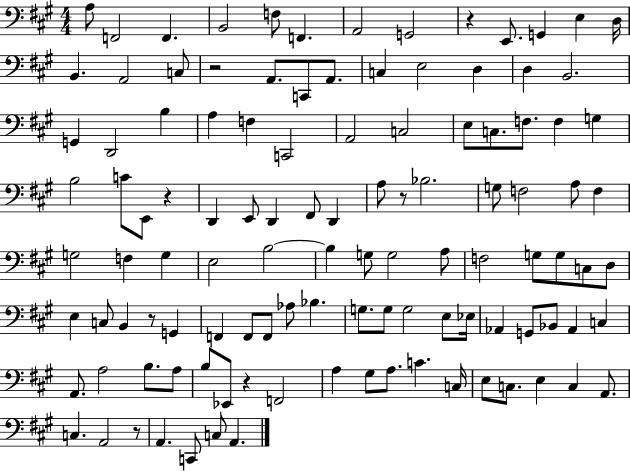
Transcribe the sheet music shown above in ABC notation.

X:1
T:
M:4/4
L:1/8
K:A clef=bass
A, =F,,4 =F,,3 | B,,4 =F, =F,,3 | A,,4 =G,,4 | z2 E,,3/2 =G,,2 E,2 D,/2 |
B,,3 A,,4 =C, | z4 A,,3/2 =C,, A,,3/2 | =C,2 E,4 D,2 | D,2 B,,6 |
=G,,2 D,,4 B,2 | A,2 =F,2 =C,,4 | A,,4 =C,4 | E, =C,3/2 =F,3/2 =F,2 =G,2 |
B,4 =C E,, z2 | D,,2 E,, D,,2 F,, D,,2 | A, z _B,6 | =G, =F,4 A, =F,2 |
=G,4 =F,2 =G,2 | E,4 B,4- | B,2 =G, =G,4 A, | =F,4 =G, =G, =C, D, |
E,2 =C, B,,2 z =G,,2 | =F,,2 =F,, =F,, _A, _B,3 | =G,3/2 =G, =G,4 E, _E,/2 | _A,,2 =G,, _B,, _A,,2 =C,2 |
A,,3/2 A,4 B,3/2 A, | B, _E,, z2 =F,,4 | A,2 G, A,3/2 =C3 =C,/2 | E, =C,3/2 E,2 =C,2 A,,3/2 |
=C,3 A,,4 z | A,,3 =C,, =C, A,,3 |]